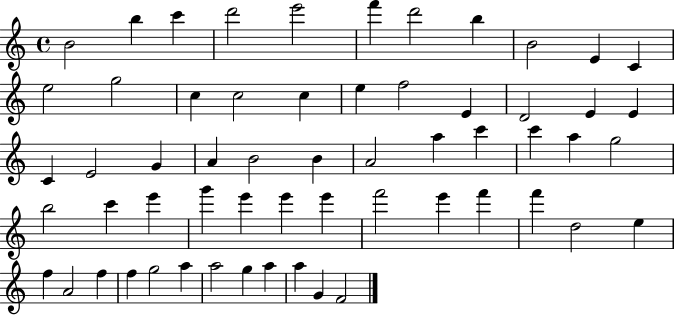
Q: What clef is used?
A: treble